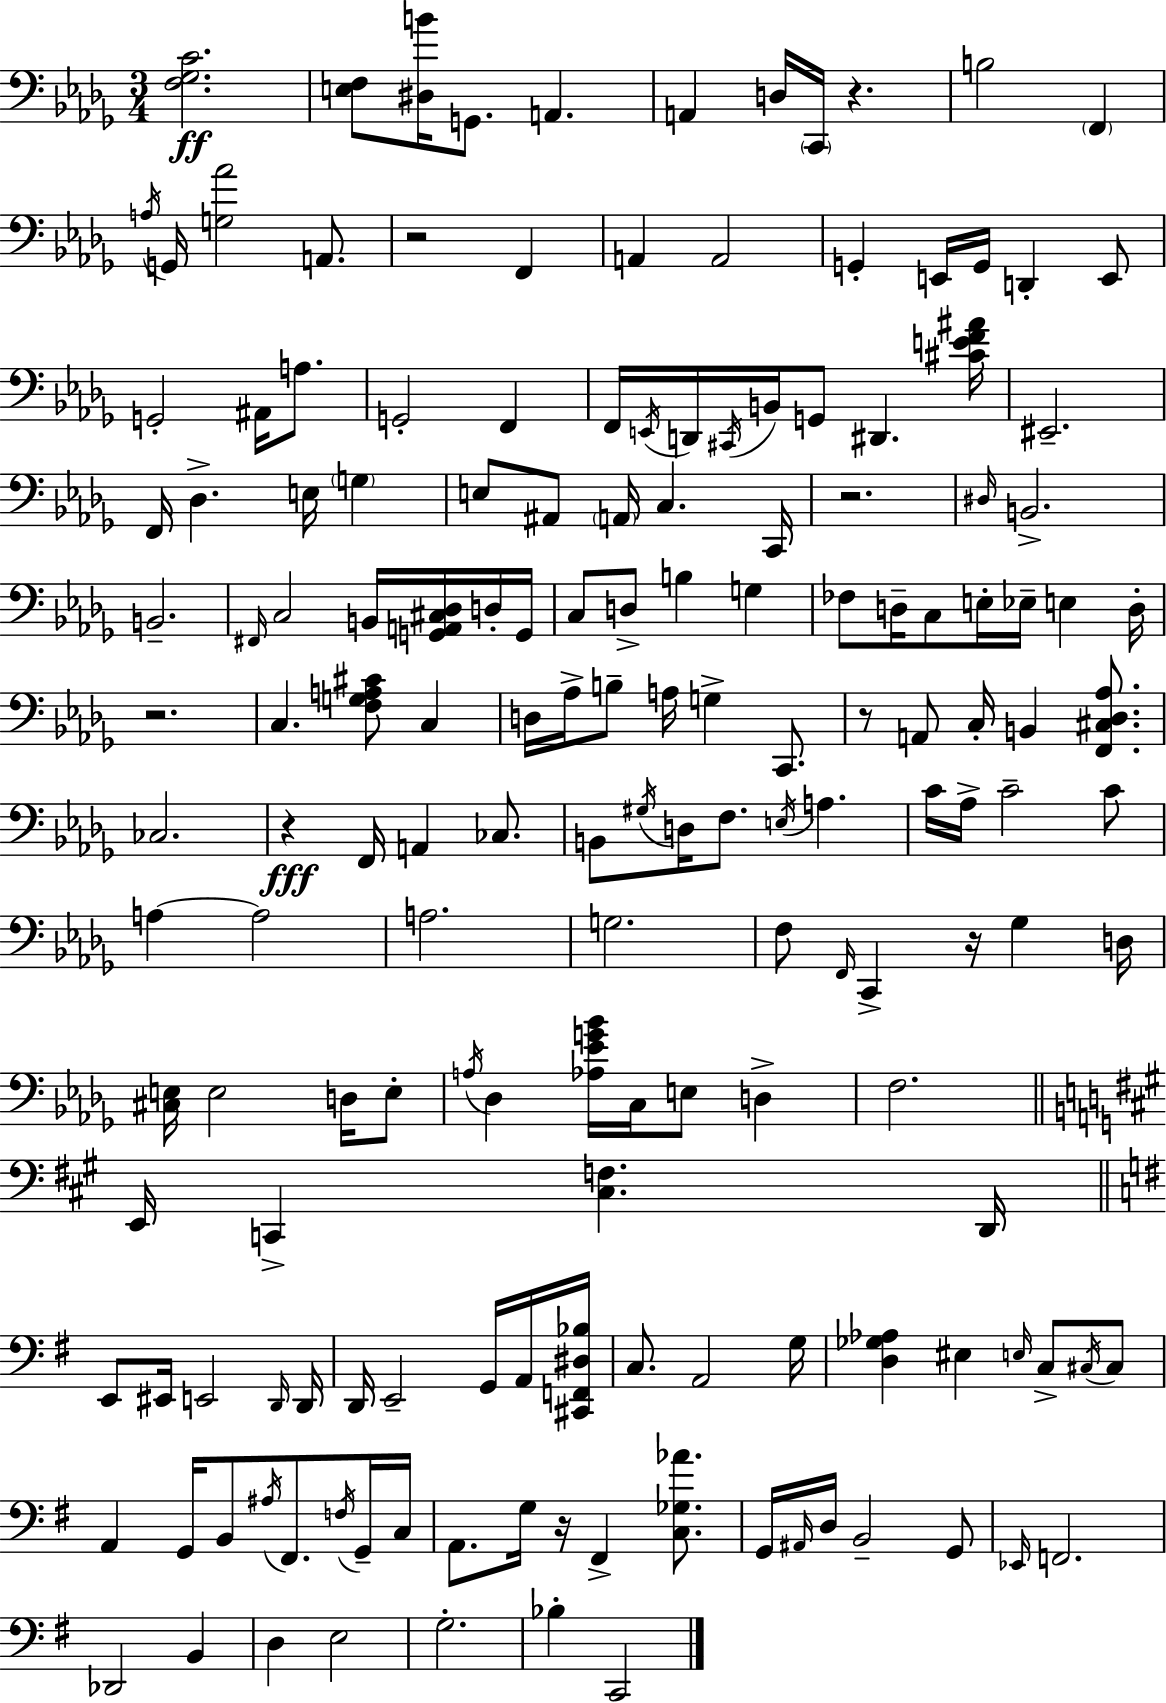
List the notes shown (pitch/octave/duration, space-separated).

[F3,Gb3,C4]/h. [E3,F3]/e [D#3,B4]/s G2/e. A2/q. A2/q D3/s C2/s R/q. B3/h F2/q {A3/s} G2/s [G3,Ab4]/h A2/e. R/h F2/q A2/q A2/h G2/q E2/s G2/s D2/q E2/e G2/h A#2/s A3/e. G2/h F2/q F2/s {E2/s} D2/s {C#2/s} B2/s G2/e D#2/q. [C#4,E4,F4,A#4]/s E#2/h. F2/s Db3/q. E3/s G3/q E3/e A#2/e A2/s C3/q. C2/s R/h. {D#3/s} B2/h. B2/h. {F#2/s} C3/h B2/s [G2,A2,C#3,Db3]/s D3/s G2/s C3/e D3/e B3/q G3/q Fb3/e D3/s C3/e E3/s Eb3/s E3/q D3/s R/h. C3/q. [F3,G3,A3,C#4]/e C3/q D3/s Ab3/s B3/e A3/s G3/q C2/e. R/e A2/e C3/s B2/q [F2,C#3,Db3,Ab3]/e. Cb3/h. R/q F2/s A2/q Cb3/e. B2/e {G#3/s} D3/s F3/e. {E3/s} A3/q. C4/s Ab3/s C4/h C4/e A3/q A3/h A3/h. G3/h. F3/e {F2/s} C2/q R/s Gb3/q D3/s [C#3,E3]/s E3/h D3/s E3/e {A3/s} Db3/q [Ab3,Eb4,G4,Bb4]/s C3/s E3/e D3/q F3/h. E2/s C2/q [C#3,F3]/q. D2/s E2/e E#2/s E2/h {D2/s} D2/s D2/s E2/h G2/s A2/s [C#2,F2,D#3,Bb3]/s C3/e. A2/h G3/s [D3,Gb3,Ab3]/q E#3/q {E3/s} C3/e {C#3/s} C#3/e A2/q G2/s B2/e {A#3/s} F#2/e. {F3/s} G2/s C3/s A2/e. G3/s R/s F#2/q [C3,Gb3,Ab4]/e. G2/s {A#2/s} D3/s B2/h G2/e {Eb2/s} F2/h. Db2/h B2/q D3/q E3/h G3/h. Bb3/q C2/h